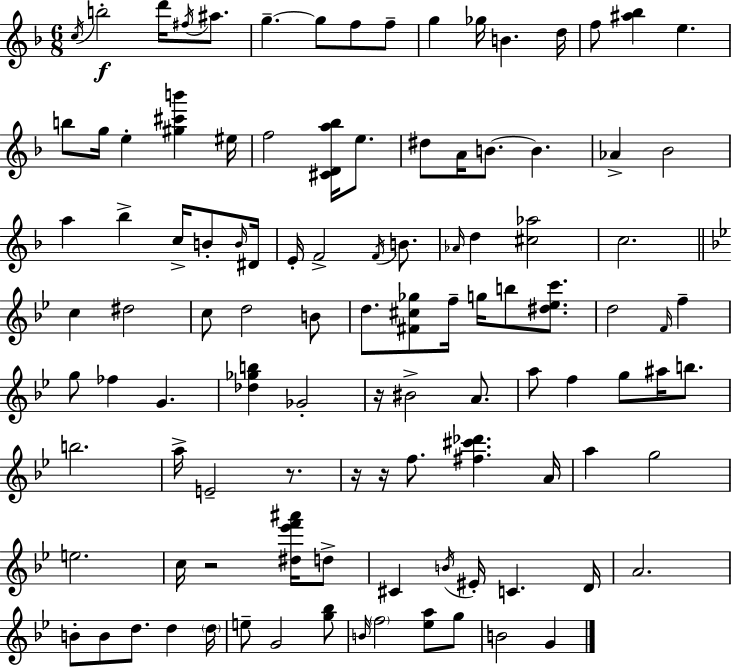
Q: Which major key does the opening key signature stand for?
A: F major